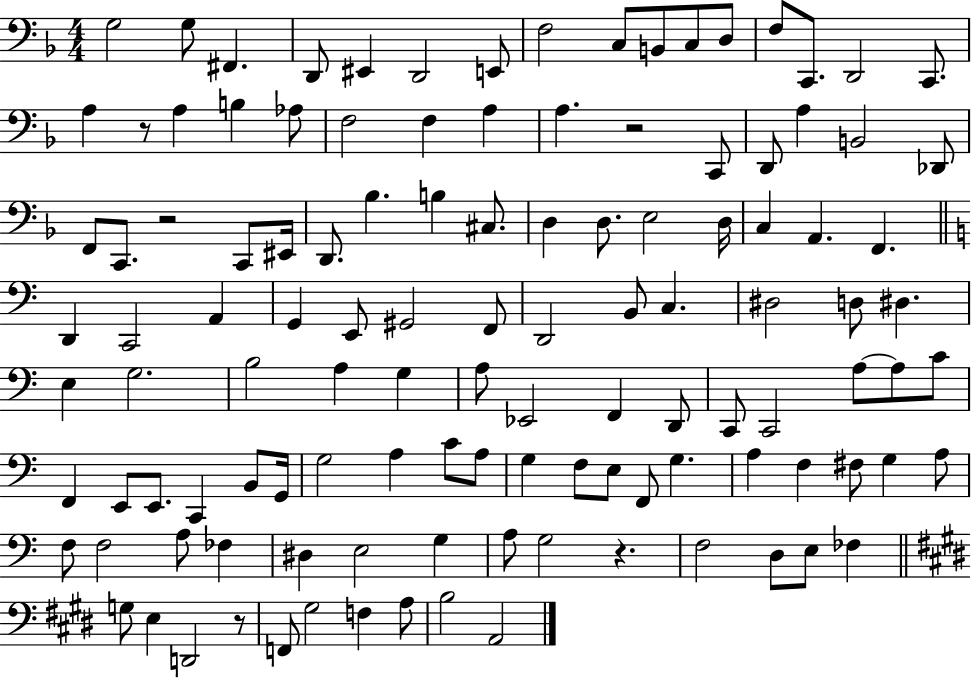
{
  \clef bass
  \numericTimeSignature
  \time 4/4
  \key f \major
  g2 g8 fis,4. | d,8 eis,4 d,2 e,8 | f2 c8 b,8 c8 d8 | f8 c,8. d,2 c,8. | \break a4 r8 a4 b4 aes8 | f2 f4 a4 | a4. r2 c,8 | d,8 a4 b,2 des,8 | \break f,8 c,8. r2 c,8 eis,16 | d,8. bes4. b4 cis8. | d4 d8. e2 d16 | c4 a,4. f,4. | \break \bar "||" \break \key c \major d,4 c,2 a,4 | g,4 e,8 gis,2 f,8 | d,2 b,8 c4. | dis2 d8 dis4. | \break e4 g2. | b2 a4 g4 | a8 ees,2 f,4 d,8 | c,8 c,2 a8~ a8 c'8 | \break f,4 e,8 e,8. c,4 b,8 g,16 | g2 a4 c'8 a8 | g4 f8 e8 f,8 g4. | a4 f4 fis8 g4 a8 | \break f8 f2 a8 fes4 | dis4 e2 g4 | a8 g2 r4. | f2 d8 e8 fes4 | \break \bar "||" \break \key e \major g8 e4 d,2 r8 | f,8 gis2 f4 a8 | b2 a,2 | \bar "|."
}